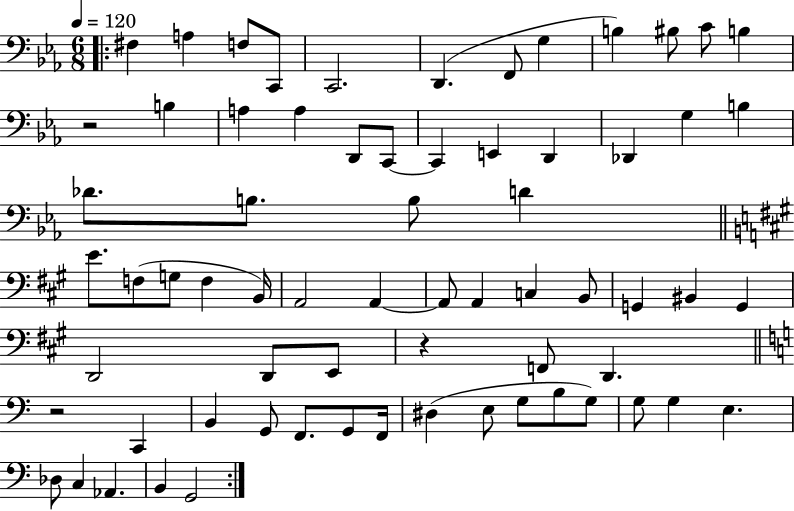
X:1
T:
M:6/8
L:1/8
Q:1/4=120
K:Eb clef=bass
|: ^F,2 =A,2 =F, C,, | C,,6 | (D,,3 F,, G,2 | =B,2) ^B, C =B,2 |
z4 =B,2 | =A,2 =A,2 D,, C,,- | C,,2 =E,,2 D,,2 | _D,,2 G,2 =B,2 |
_D3/2 =B,3/2 =B, =D2 ||
K:A clef=bass
E3/2 (=F, =G, =F,2 B,,/2) | A,,4 A,,2- | A,, A,,2 =C,2 B,, | =G,,2 ^B,,2 =G,,2 |
D,,4 D,, E,, | z2 =F,, D,,3 ||
K:C clef=bass
z4 C,,2 | B,,2 G,, F,,3/2 G,, F,,/2 | (^D,2 E, G, B, G,) | G, G,2 E,3 |
_D, C,2 _A,,3 | B,,2 G,,4 :|